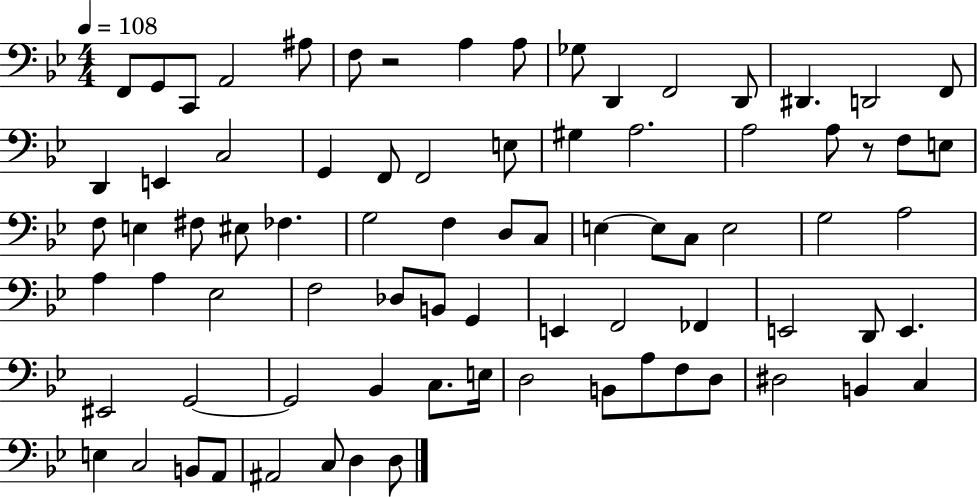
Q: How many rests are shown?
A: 2